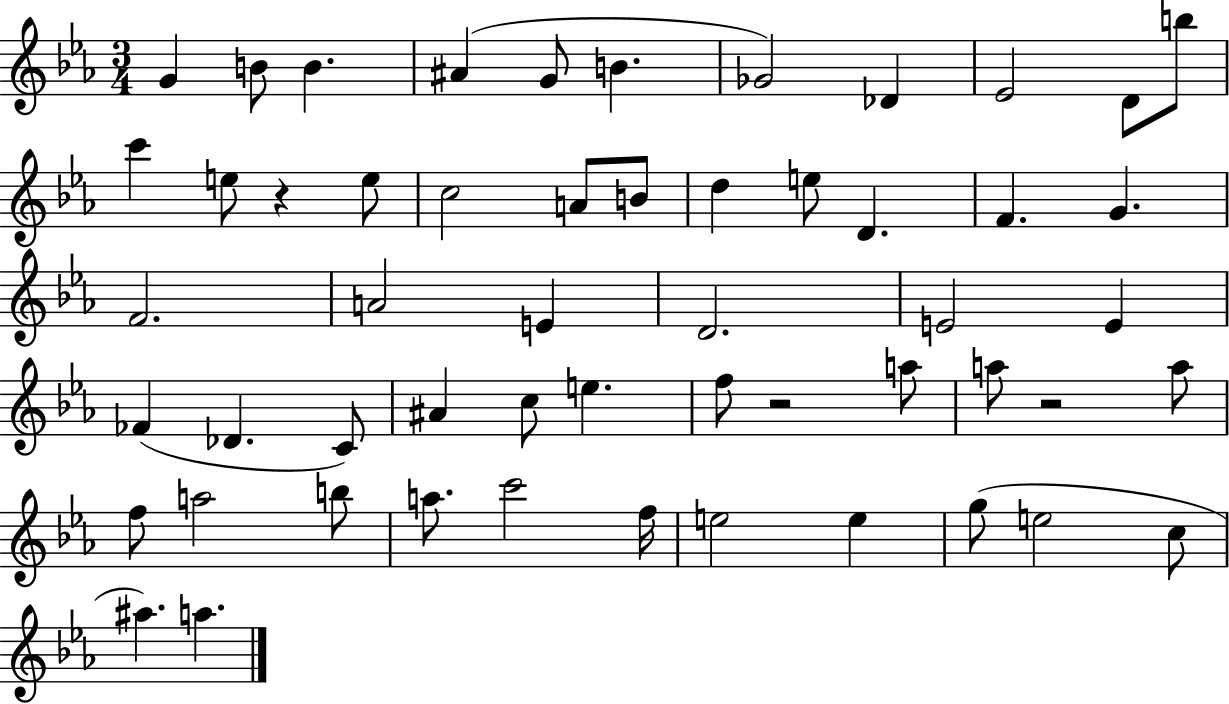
G4/q B4/e B4/q. A#4/q G4/e B4/q. Gb4/h Db4/q Eb4/h D4/e B5/e C6/q E5/e R/q E5/e C5/h A4/e B4/e D5/q E5/e D4/q. F4/q. G4/q. F4/h. A4/h E4/q D4/h. E4/h E4/q Fb4/q Db4/q. C4/e A#4/q C5/e E5/q. F5/e R/h A5/e A5/e R/h A5/e F5/e A5/h B5/e A5/e. C6/h F5/s E5/h E5/q G5/e E5/h C5/e A#5/q. A5/q.